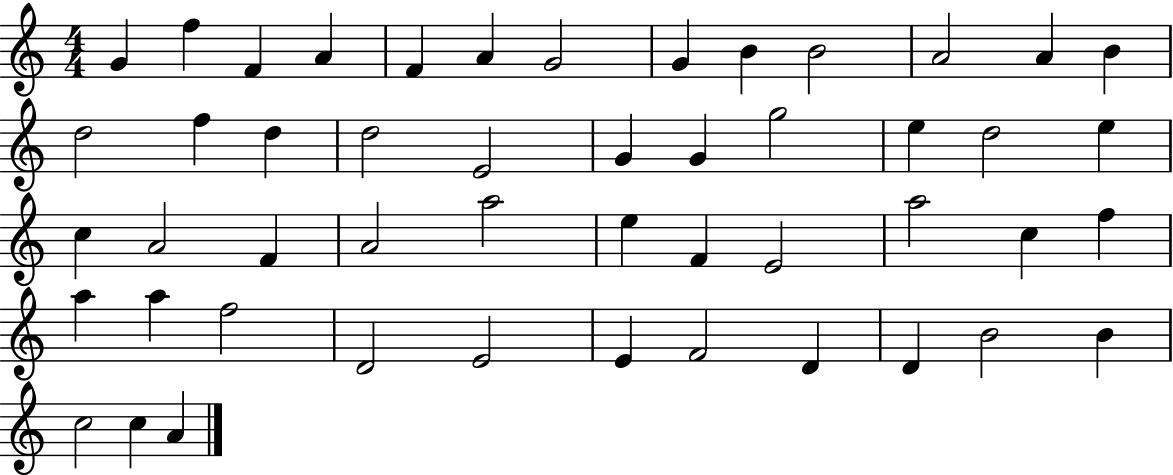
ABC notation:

X:1
T:
M:4/4
L:1/8
K:C
G2 f2 F2 A2 | F2 A2 G4 | G2 B2 B4 | A4 A2 B2 |
d4 f2 d2 | d4 E4 | G2 G2 g4 | e2 d4 e2 |
c2 A4 F2 | A4 a4 | e2 F2 E4 | a4 c2 f2 |
a2 a2 f4 | D4 E4 | E2 F4 D2 | D2 B4 B2 |
c4 c2 A2 |]